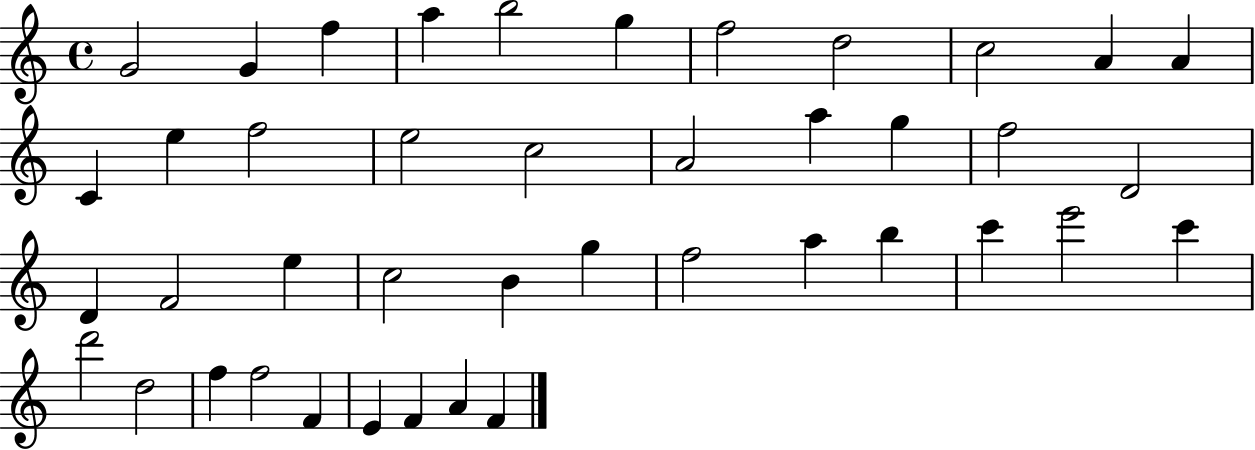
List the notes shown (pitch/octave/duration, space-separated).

G4/h G4/q F5/q A5/q B5/h G5/q F5/h D5/h C5/h A4/q A4/q C4/q E5/q F5/h E5/h C5/h A4/h A5/q G5/q F5/h D4/h D4/q F4/h E5/q C5/h B4/q G5/q F5/h A5/q B5/q C6/q E6/h C6/q D6/h D5/h F5/q F5/h F4/q E4/q F4/q A4/q F4/q